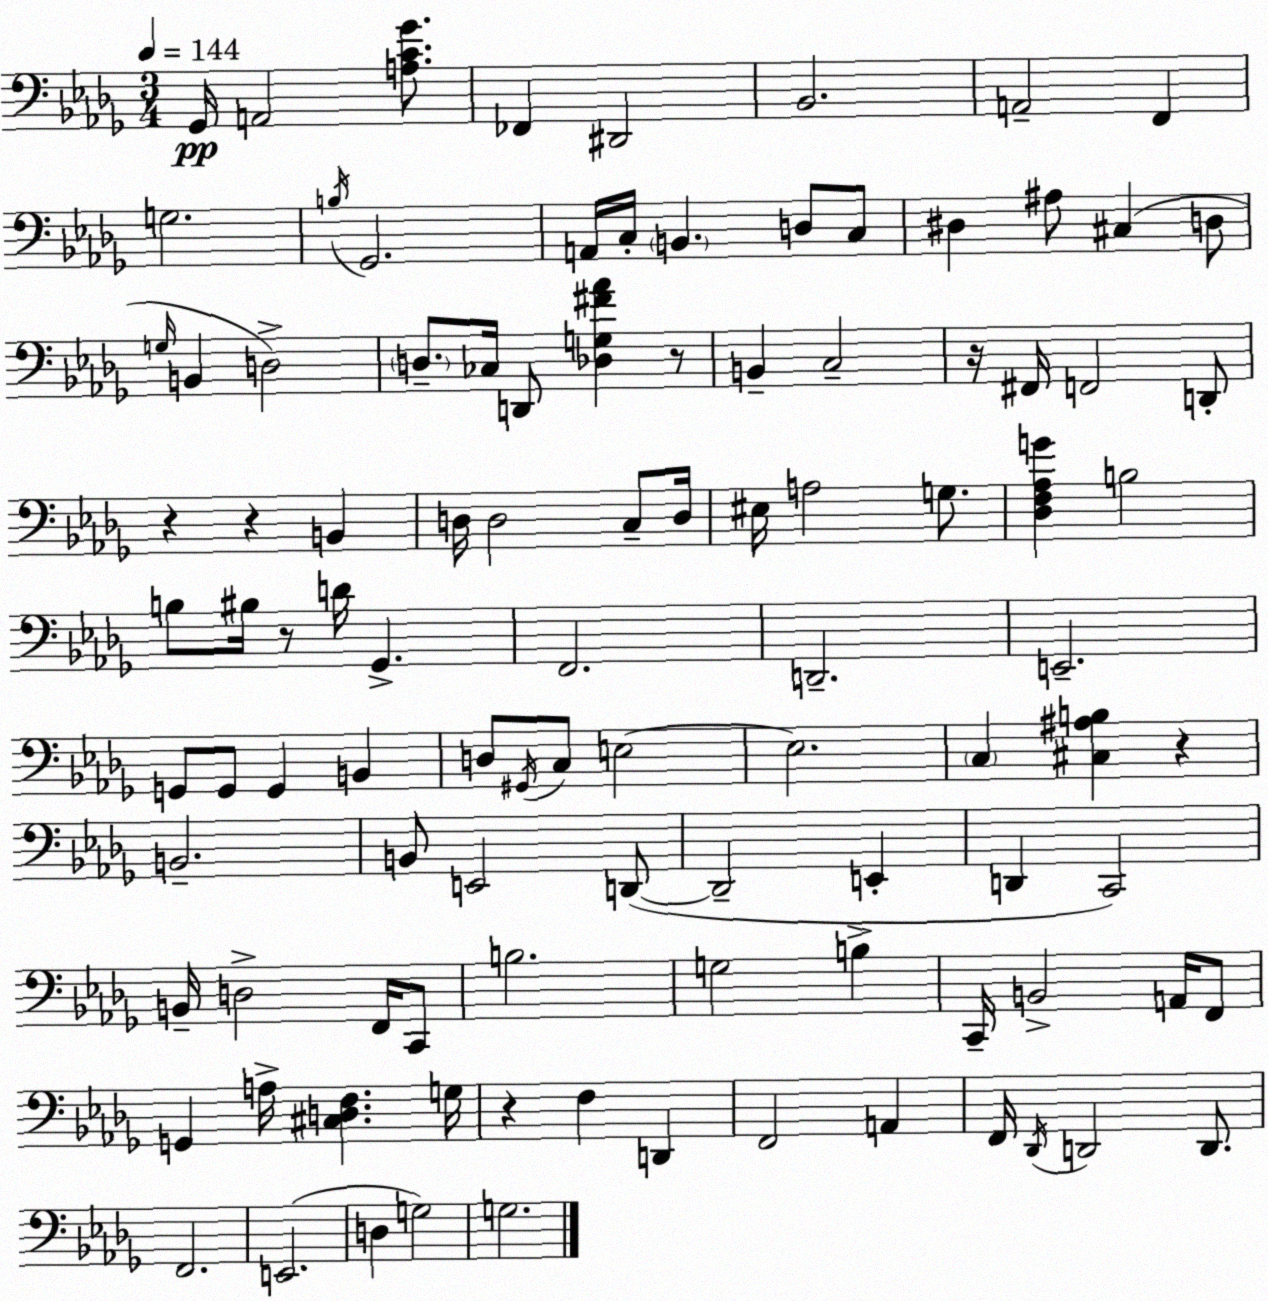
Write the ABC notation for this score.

X:1
T:
M:3/4
L:1/8
Q:1/4=144
K:Bbm clef=bass
!pp!G,,/2 =A,,4 [=A,CG]3/2 | _F,,2 ^D,,4 | B,,6 | !tenuto!=A,,4 F,,2 |
=G,6 | {/=B,/2} G,,6 | =A,,/2 .C,/2 =B,,3 =D, C, | ^D,2 ^A, (^C,2 =D, |
{=G,/2} =B,,2 !accent!=D,4) | !tenuto!=D,3/2 _C,/2 =D,, [_D,=G,^FA]2 z | !tenuto!=B,,2 !tenuto!C,4 | z/2 ^F,,/2 =F,,4 .=D,, |
z2 z2 =B,,2 | =D,/2 =D,4 !tenuto!C, =D,/2 | ^E,/2 =A,4 =G,3/2 | [D,F,A,=G]2 =B,4 |
=B, ^B,/2 z =D/2 !accent!G,,3 | F,,6 | !tenuto!=D,,6 | !tenuto!=E,,6 |
=G,, =G,, =G,,2 =B,,2 | =D, {/^G,,/2} C, =E,4- | =E,6 | C,2 [^C,^A,=B,]2 z2 |
!tenuto!=B,,6 | =B,, =E,,4 (=D,,- | !tenuto!=D,,4 .=E,,2 | =D,,2 C,,4) |
!tenuto!=B,,/2 !accent!=D,4 F,,/2 C,, | =B,6 | =G,4 !accent!=B,2 | !tenuto!C,,/2 !accent!=B,,4 =A,,/2 F,, |
=G,,2 !accent!=A,/2 [^C,=D,F,]3 =G,/2 | z2 F,2 =D,,2 | F,,4 =A,,2 | F,,/2 {/D,,/2} =D,,4 =D,,3/2 |
F,,6 | (=E,,6 | =D,2 =G,4) | =G,6 |]